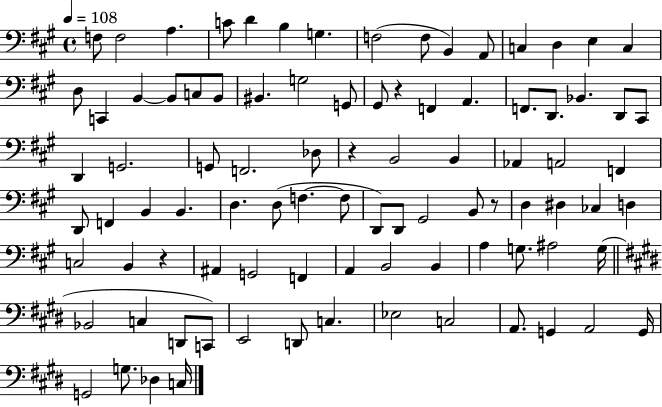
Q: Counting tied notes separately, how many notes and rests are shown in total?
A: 91